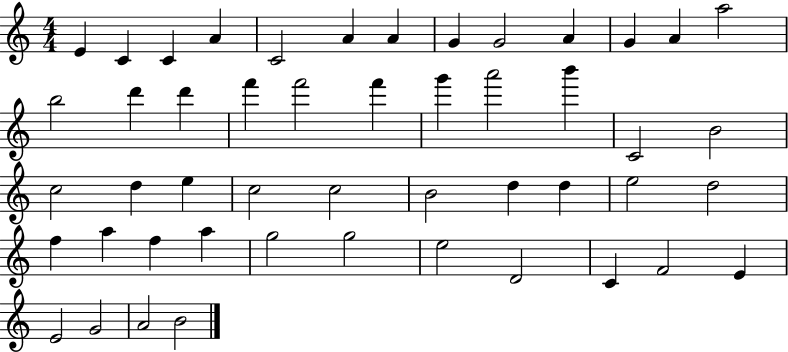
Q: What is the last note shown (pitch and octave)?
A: B4